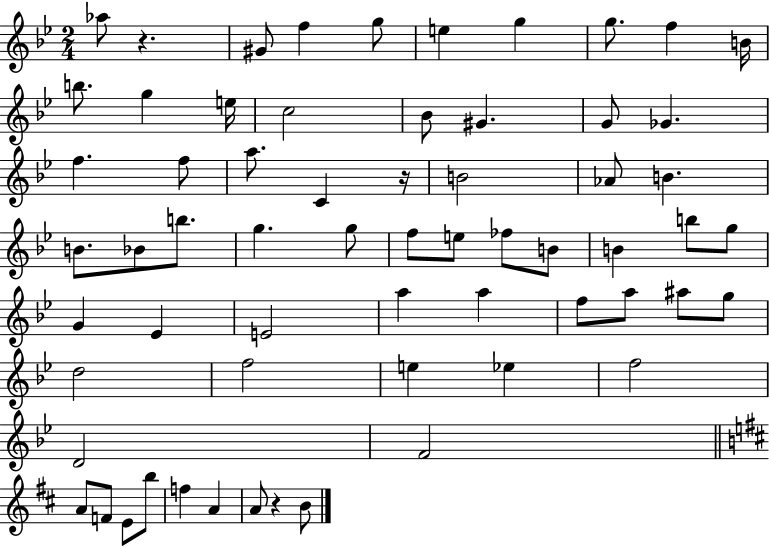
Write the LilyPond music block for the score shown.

{
  \clef treble
  \numericTimeSignature
  \time 2/4
  \key bes \major
  aes''8 r4. | gis'8 f''4 g''8 | e''4 g''4 | g''8. f''4 b'16 | \break b''8. g''4 e''16 | c''2 | bes'8 gis'4. | g'8 ges'4. | \break f''4. f''8 | a''8. c'4 r16 | b'2 | aes'8 b'4. | \break b'8. bes'8 b''8. | g''4. g''8 | f''8 e''8 fes''8 b'8 | b'4 b''8 g''8 | \break g'4 ees'4 | e'2 | a''4 a''4 | f''8 a''8 ais''8 g''8 | \break d''2 | f''2 | e''4 ees''4 | f''2 | \break d'2 | f'2 | \bar "||" \break \key d \major a'8 f'8 e'8 b''8 | f''4 a'4 | a'8 r4 b'8 | \bar "|."
}